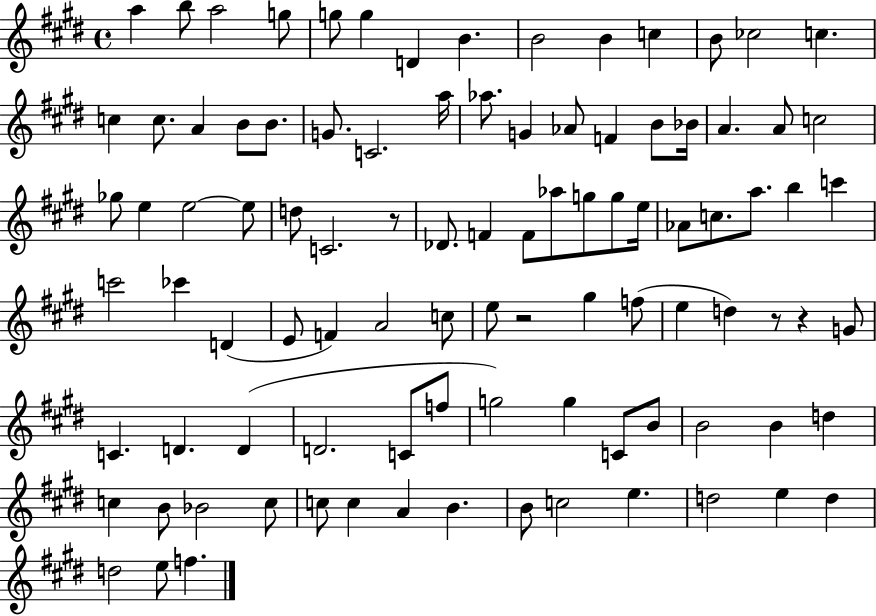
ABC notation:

X:1
T:
M:C
L:1/8
K:E
a2 b a4 =g | =g =g2 =D2 B3 | B4 B2 =c2 | B _c4 =c3 |
=c2 =c3/2 A2 B B3/2 | =G3/2 =C6 a/2 | _a3/2 =G2 _A =F2 B _B/2 | A3 A =c4 |
_g e2 e4- e | =d =C6 z | _D3/2 =F2 =F _a =g =g e/2 | _A =c3/2 =a3/2 b2 =c'2 |
=c'4 _c'2 (=D2 | E =F2) A4 =c | e z4 g2 (=f | e2 =d2) z z2 =G |
=C3 =D3 (=D2 | =D6 =C =f | =g4) =g2 =C B | B4 B2 =d2 |
=c2 B _B4 =c | =c =c2 A2 B3 | B =c4 e3 | =d4 e2 =d2 |
=d4 e =f3 |]